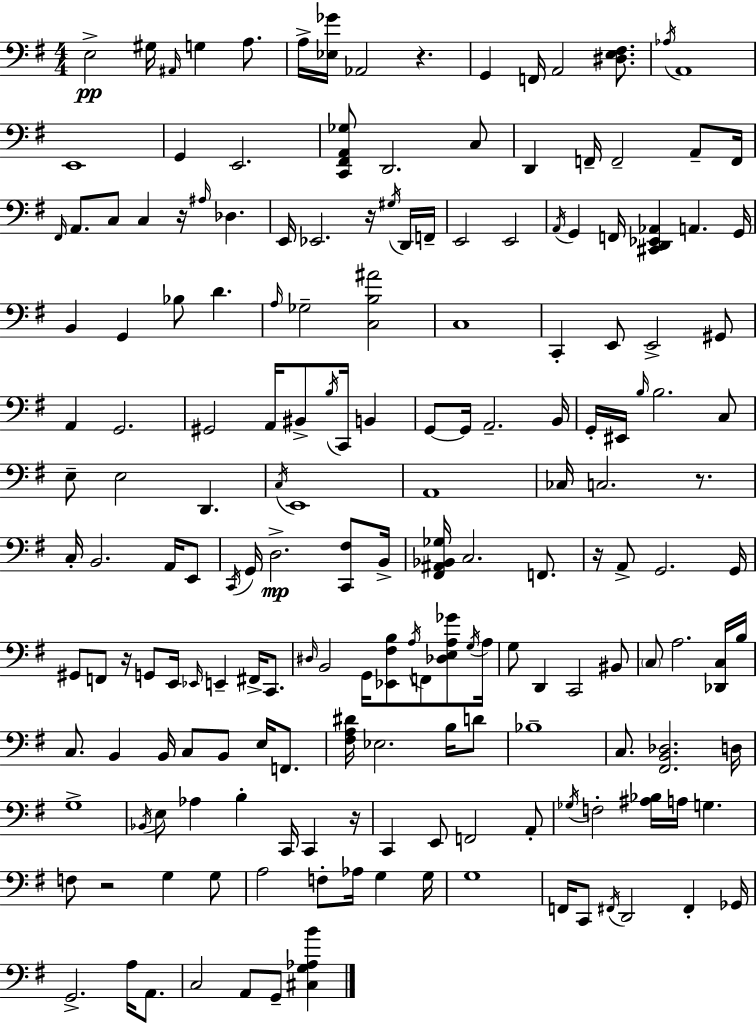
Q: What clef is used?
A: bass